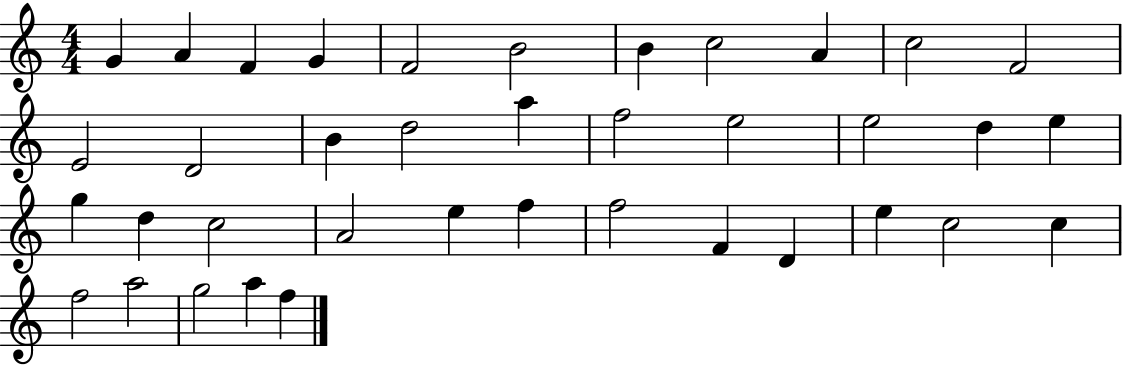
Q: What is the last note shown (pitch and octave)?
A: F5